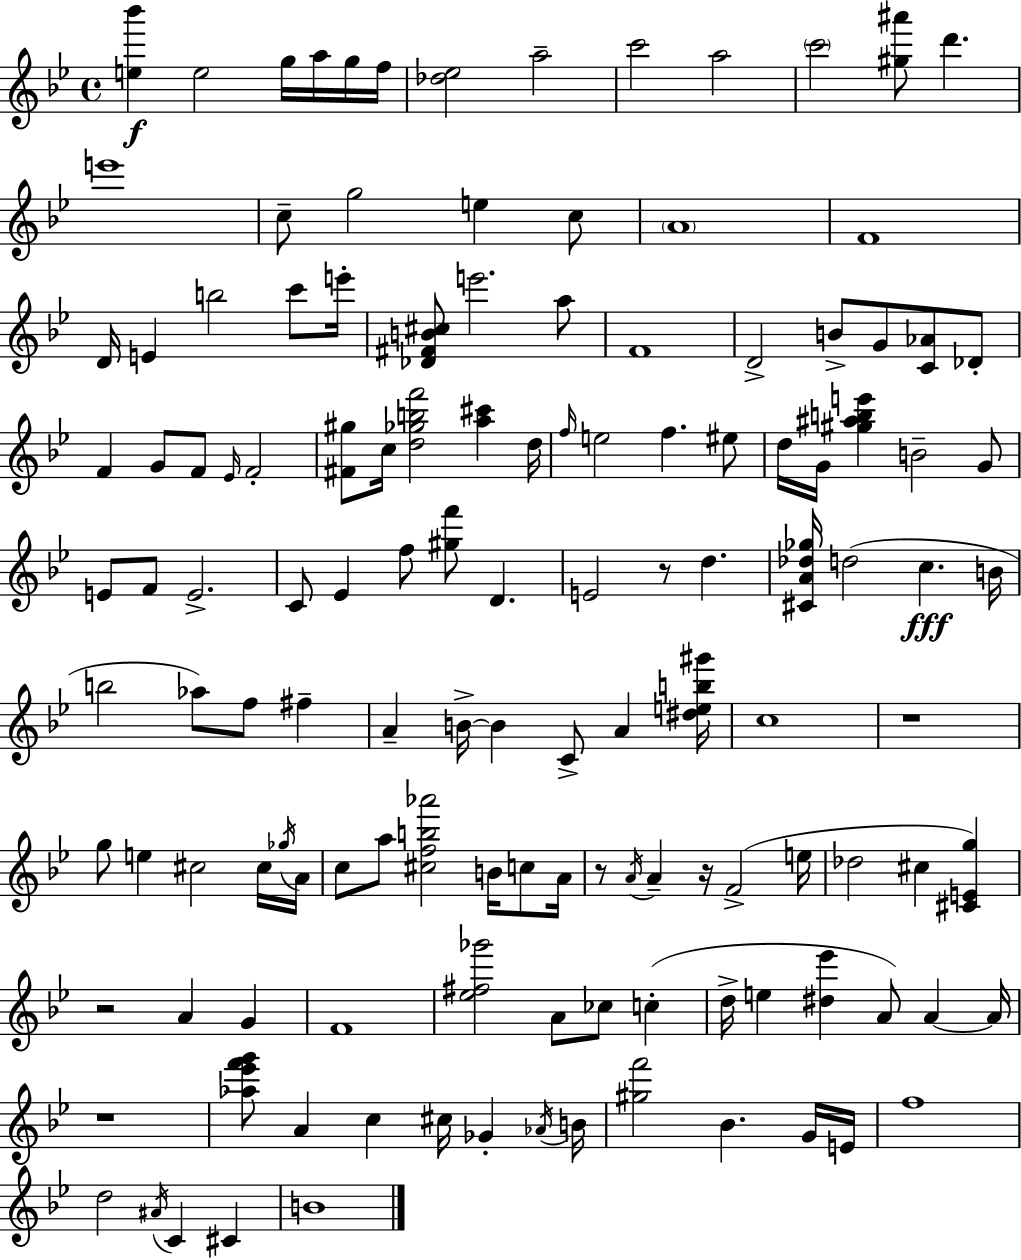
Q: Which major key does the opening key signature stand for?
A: Bb major